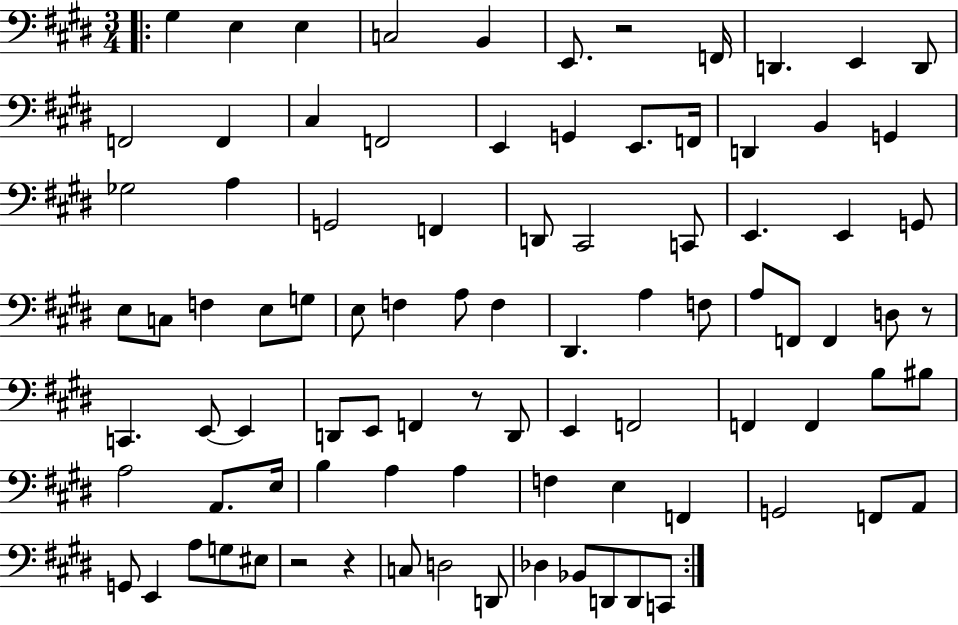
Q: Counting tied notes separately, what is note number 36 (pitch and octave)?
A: G3